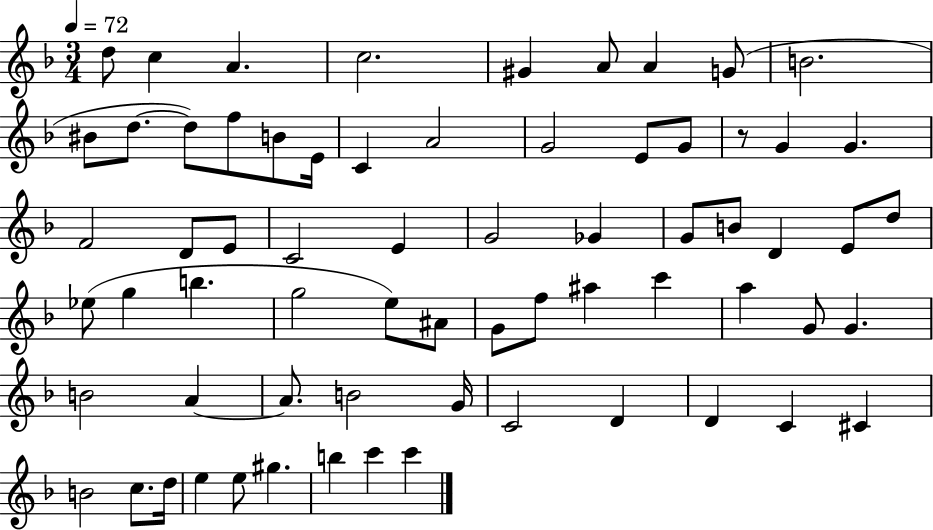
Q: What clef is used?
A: treble